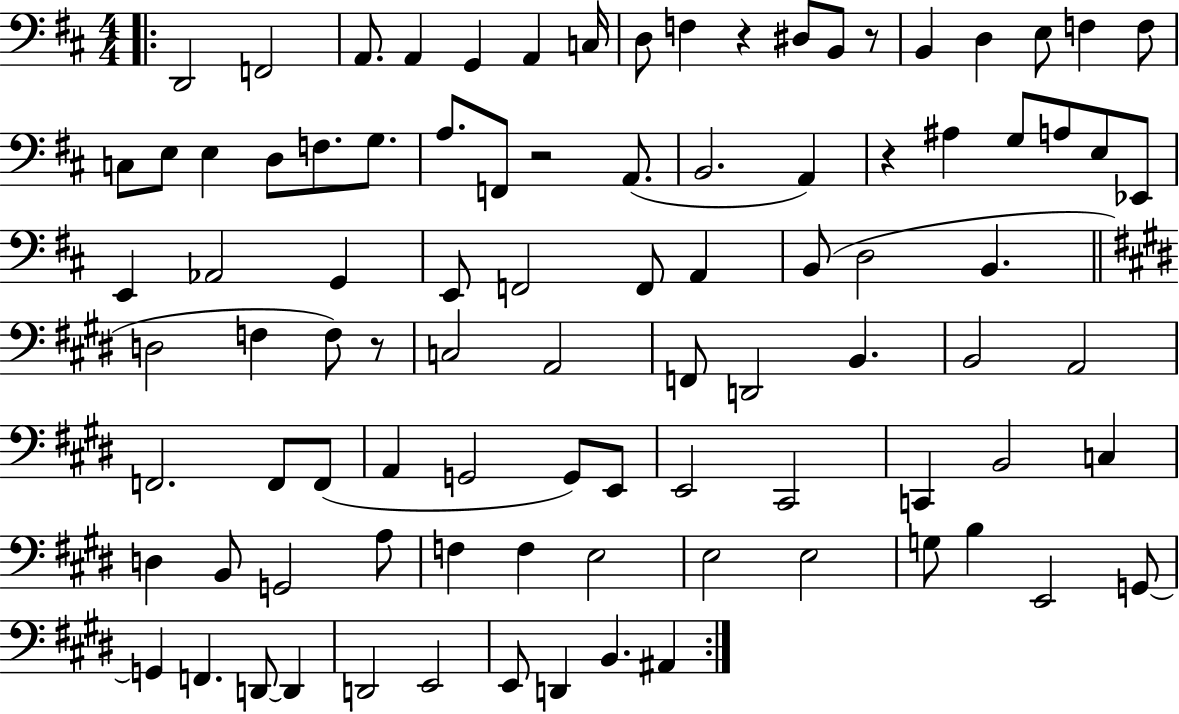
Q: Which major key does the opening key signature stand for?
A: D major